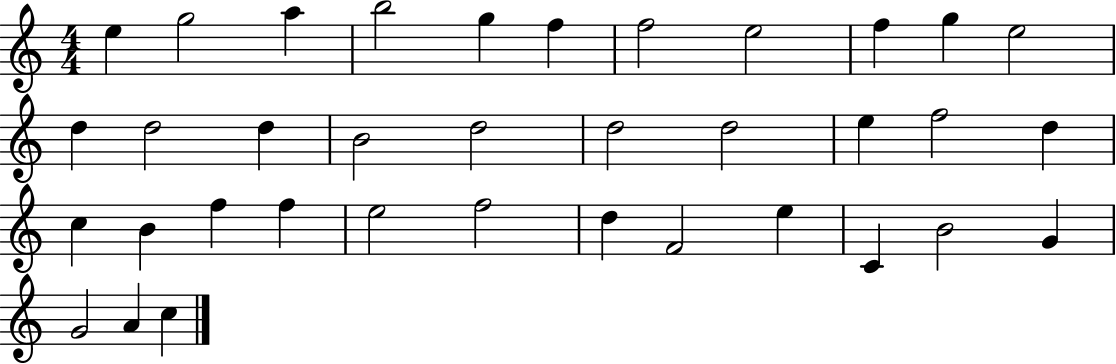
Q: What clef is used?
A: treble